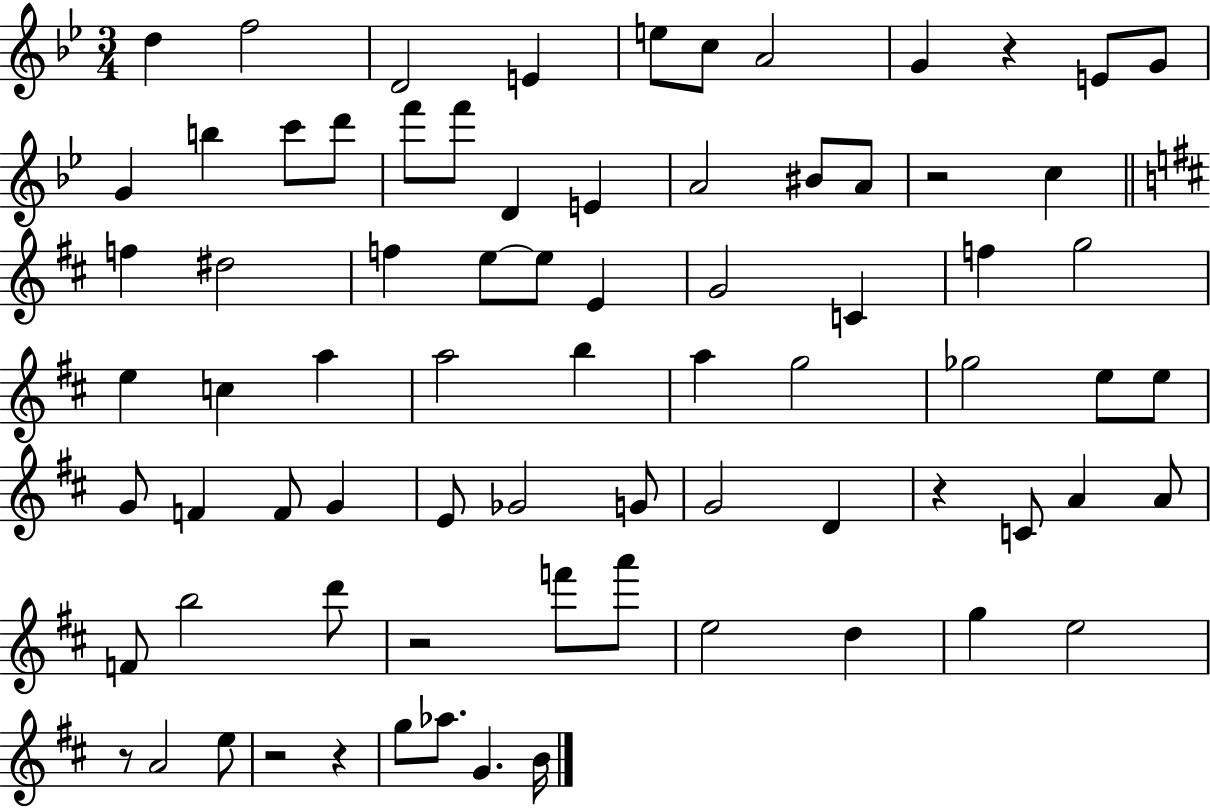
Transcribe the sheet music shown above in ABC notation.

X:1
T:
M:3/4
L:1/8
K:Bb
d2 f4 | D4 =E2 | =e c A4 | G2 z2 =E G |
G2 =b2 c' d' | f' f' D2 =E2 | A4 ^B A | z4 c2 ||
K:Bm
=f2 ^d4 | =f2 e- e E2 | G4 =C2 | =f2 g4 |
e2 =c2 a2 | a4 b2 | a2 g4 | _g4 e e |
G =F2 =F G2 | E _G4 =G | G4 D2 | z2 =C A2 A |
=F b4 d' | z4 =f' a' | e4 d2 | g2 e4 |
z A4 e | z4 z2 | g _a3/2 G3 B/2 |]